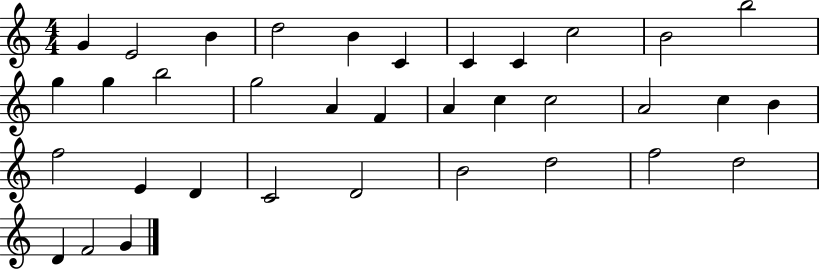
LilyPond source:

{
  \clef treble
  \numericTimeSignature
  \time 4/4
  \key c \major
  g'4 e'2 b'4 | d''2 b'4 c'4 | c'4 c'4 c''2 | b'2 b''2 | \break g''4 g''4 b''2 | g''2 a'4 f'4 | a'4 c''4 c''2 | a'2 c''4 b'4 | \break f''2 e'4 d'4 | c'2 d'2 | b'2 d''2 | f''2 d''2 | \break d'4 f'2 g'4 | \bar "|."
}